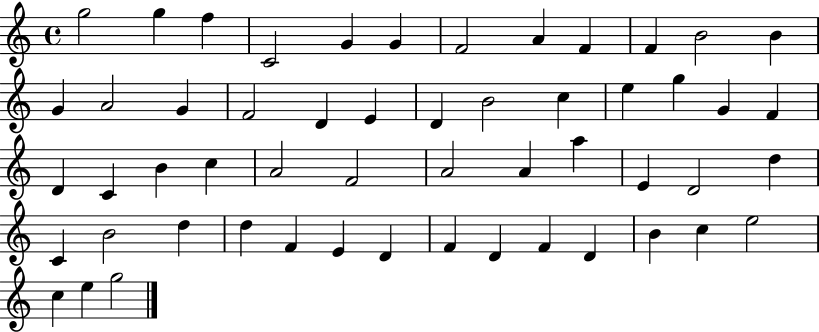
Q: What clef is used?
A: treble